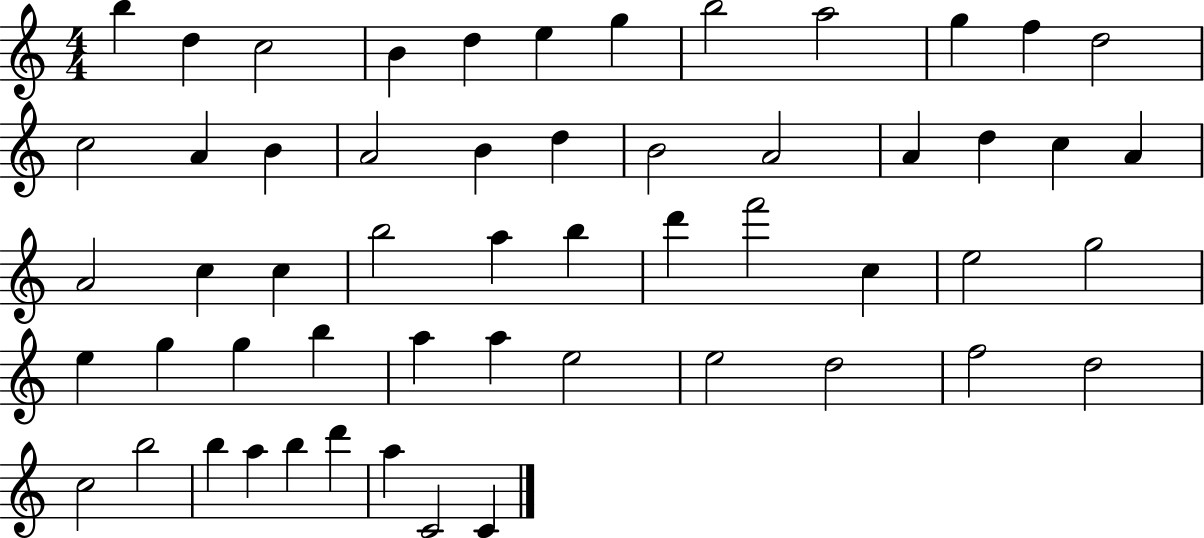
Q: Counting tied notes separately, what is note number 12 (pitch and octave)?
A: D5